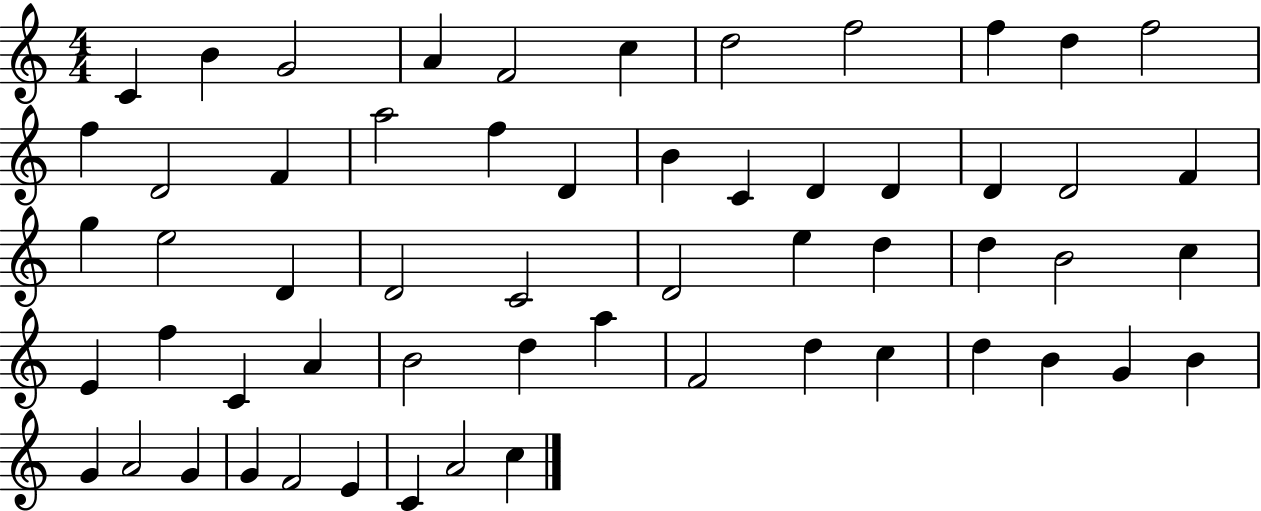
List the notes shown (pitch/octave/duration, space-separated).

C4/q B4/q G4/h A4/q F4/h C5/q D5/h F5/h F5/q D5/q F5/h F5/q D4/h F4/q A5/h F5/q D4/q B4/q C4/q D4/q D4/q D4/q D4/h F4/q G5/q E5/h D4/q D4/h C4/h D4/h E5/q D5/q D5/q B4/h C5/q E4/q F5/q C4/q A4/q B4/h D5/q A5/q F4/h D5/q C5/q D5/q B4/q G4/q B4/q G4/q A4/h G4/q G4/q F4/h E4/q C4/q A4/h C5/q